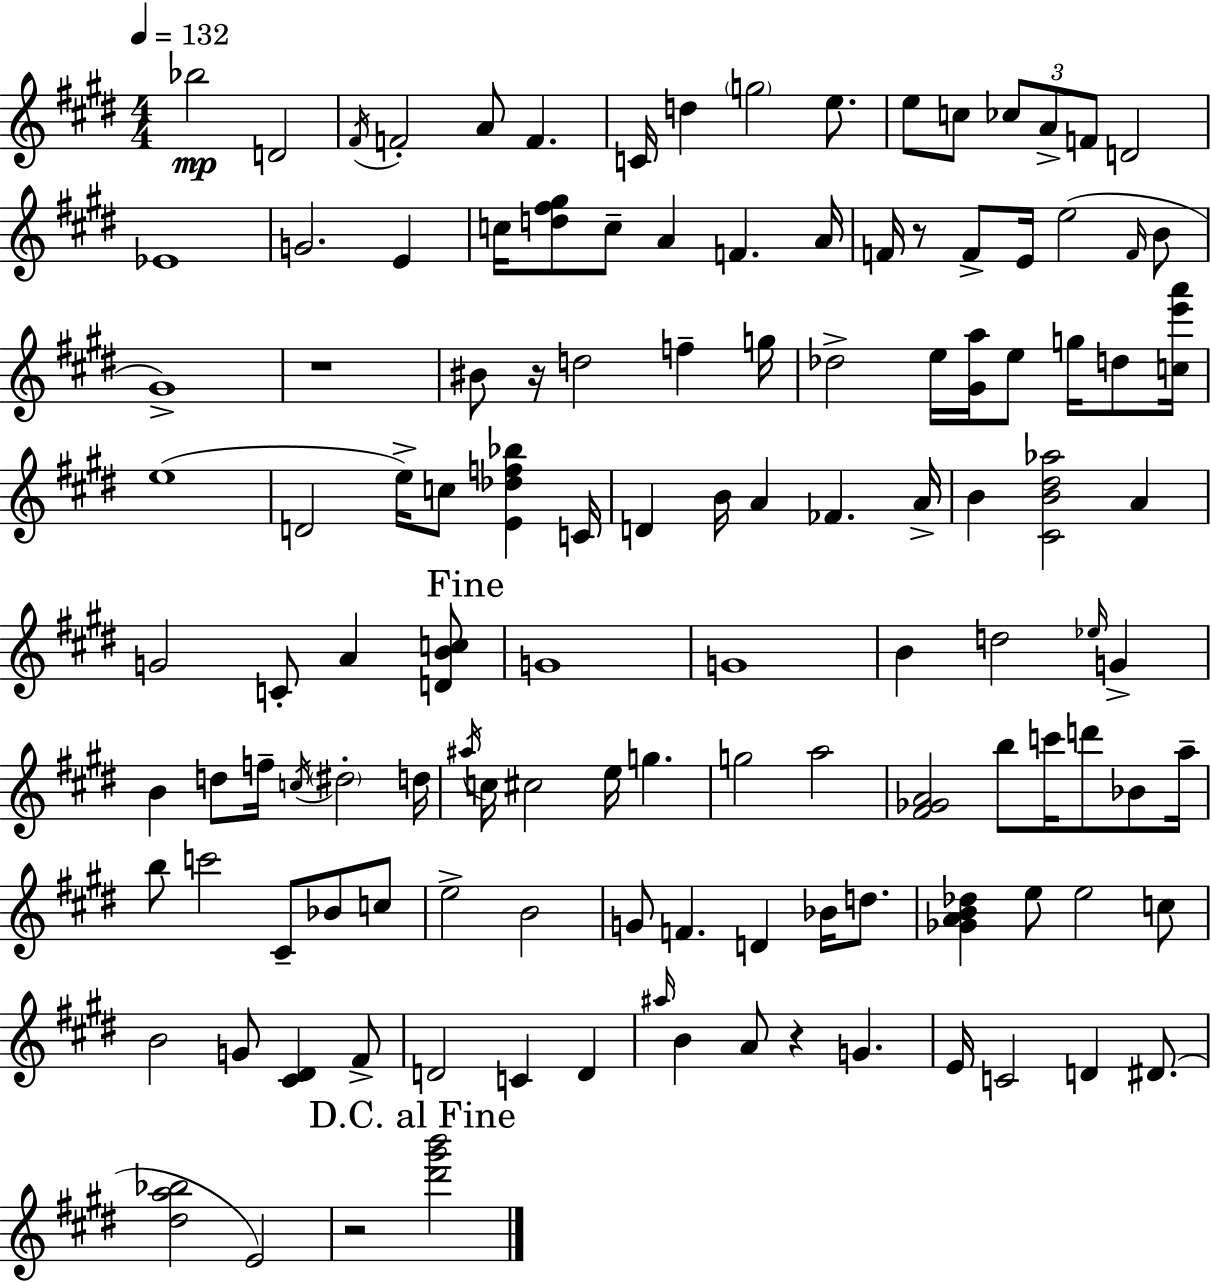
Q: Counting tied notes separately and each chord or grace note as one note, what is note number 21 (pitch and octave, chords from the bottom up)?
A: [D5,F#5,G#5]